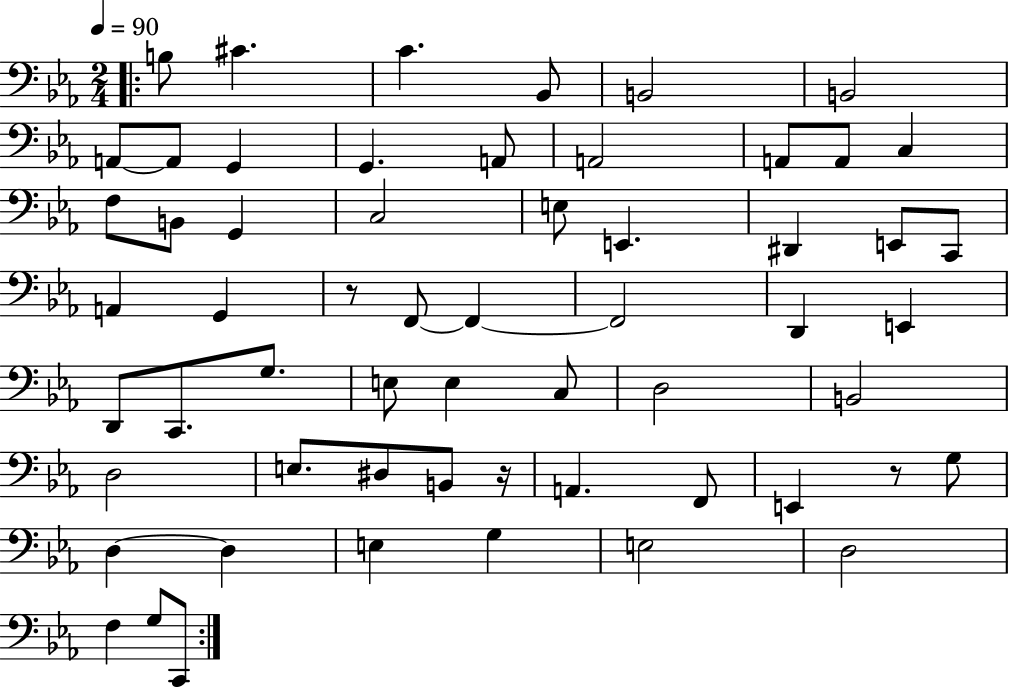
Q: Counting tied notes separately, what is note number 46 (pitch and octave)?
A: E2